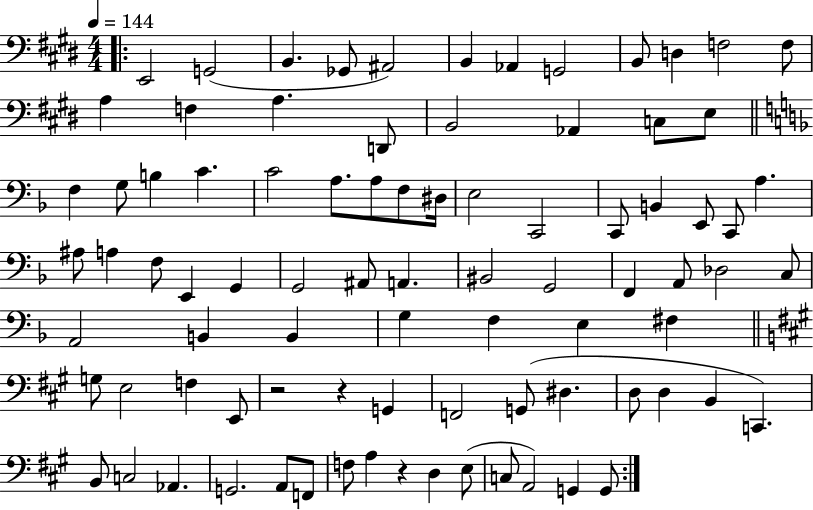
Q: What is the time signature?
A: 4/4